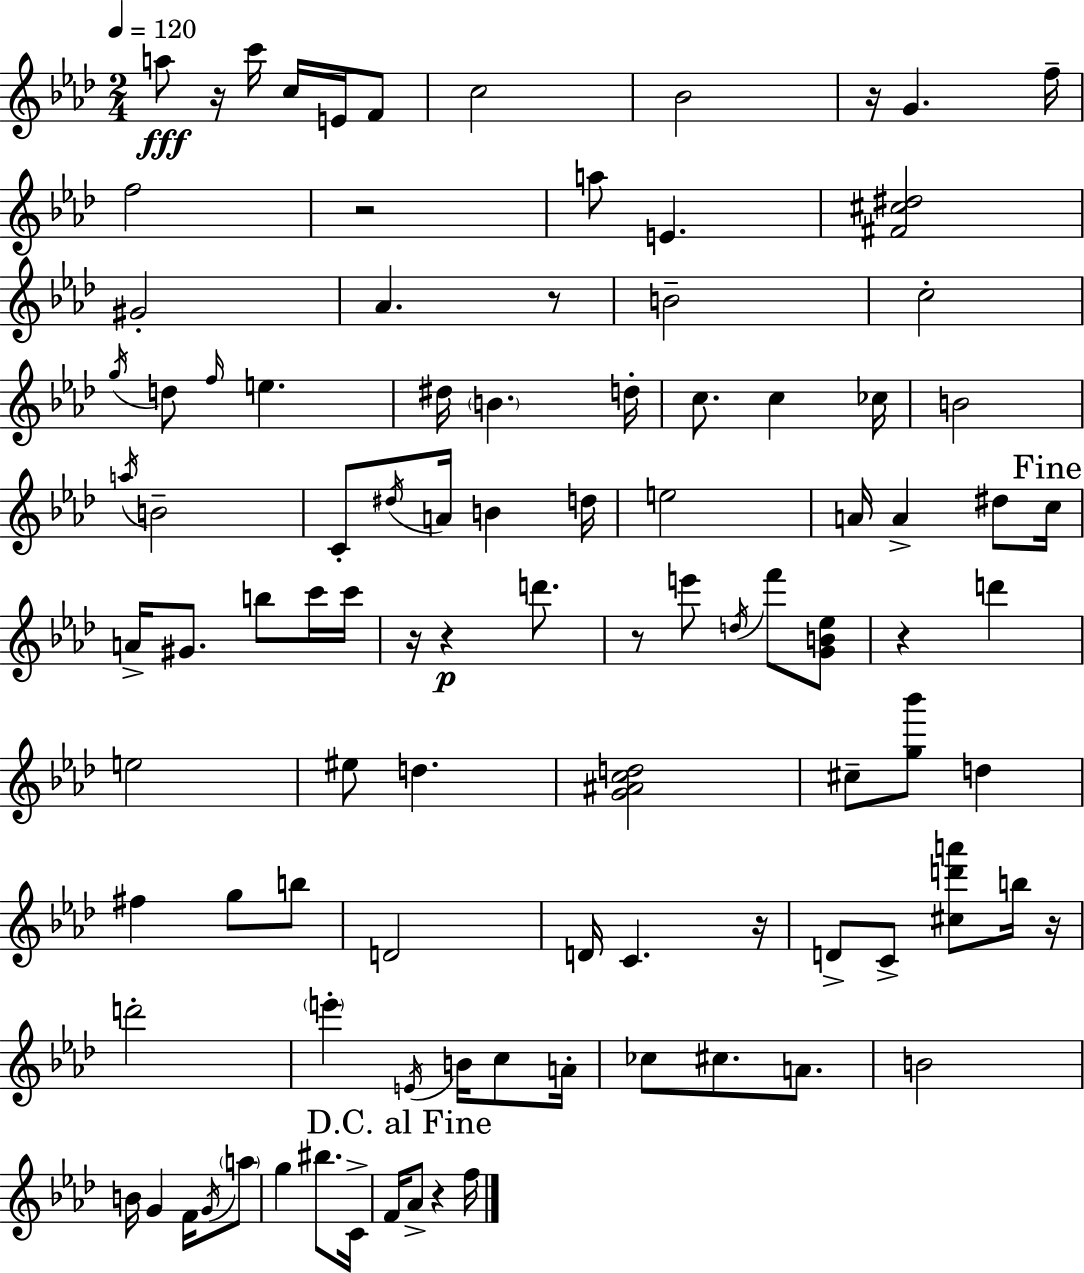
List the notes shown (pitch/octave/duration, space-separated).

A5/e R/s C6/s C5/s E4/s F4/e C5/h Bb4/h R/s G4/q. F5/s F5/h R/h A5/e E4/q. [F#4,C#5,D#5]/h G#4/h Ab4/q. R/e B4/h C5/h {G5/s} D5/e {F5/s} E5/q. D#5/s B4/q. D5/s C5/e. C5/q Cb5/s B4/h {A5/s} B4/h C4/e {D#5/s} A4/s B4/q D5/s E5/h A4/s A4/q D#5/e C5/s A4/s G#4/e. B5/e C6/s C6/s R/s R/q D6/e. R/e E6/e {D5/s} F6/e [G4,B4,Eb5]/e R/q D6/q E5/h E#5/e D5/q. [G4,A#4,C5,D5]/h C#5/e [G5,Bb6]/e D5/q F#5/q G5/e B5/e D4/h D4/s C4/q. R/s D4/e C4/e [C#5,D6,A6]/e B5/s R/s D6/h E6/q {E4/s} B4/s C5/e A4/s Cb5/e C#5/e. A4/e. B4/h B4/s G4/q F4/s {G4/s} A5/e G5/q B#5/e. C4/s F4/s Ab4/e R/q F5/s